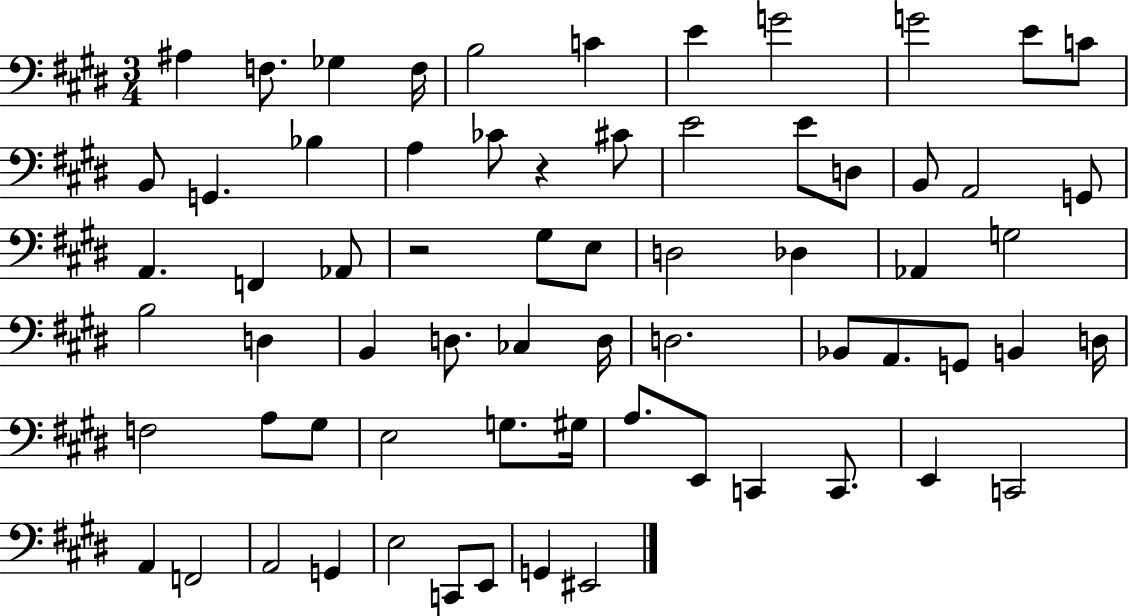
X:1
T:
M:3/4
L:1/8
K:E clef=bass
^A,2 =F,3/2 _G,2 =F,/2 | B,4 =C2 | E2 =G4 | =G4 E =C |
B,, =G,,3 _B,2 | A,2 _C z2 ^C | E4 E =D, | B,, A,,4 =G,, |
A,,3 =F,,2 _A,, | z4 G, E, | =D,4 _D,2 | _A,,2 =G,4 |
B,4 =D,2 | B,,2 =D,3/2 _C,2 =D,/2 | =D,6 | _B,, A,,3/2 =G,, =B,,2 =D,/2 |
=F,4 A, G, | E,4 =G,3/2 ^G,/2 | A,3/2 E,, =C,,2 =C,,3/2 | E,,2 =C,,4 |
A,,2 =F,,4 | A,,4 =G,,2 | E,4 =C,, E,, | =G,,2 ^E,,4 |]